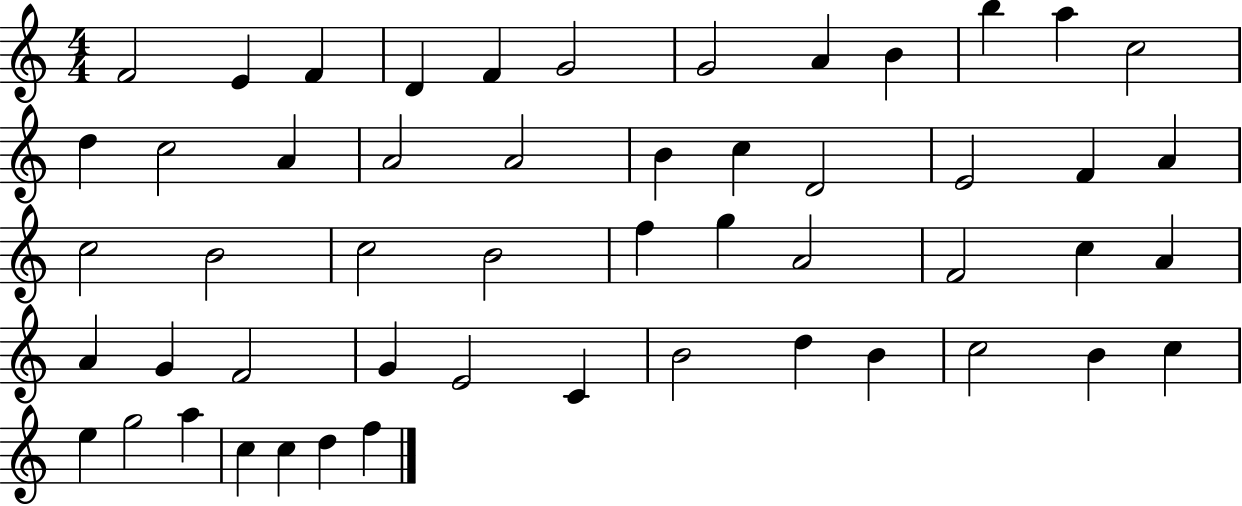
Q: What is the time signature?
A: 4/4